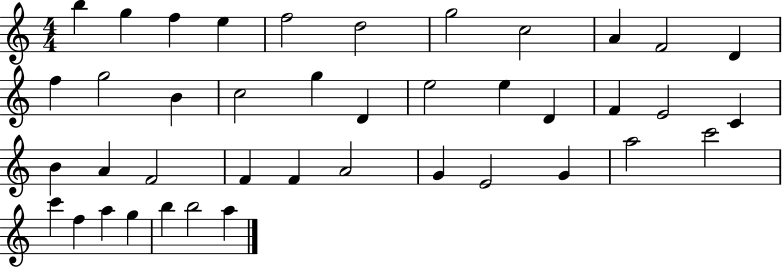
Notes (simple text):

B5/q G5/q F5/q E5/q F5/h D5/h G5/h C5/h A4/q F4/h D4/q F5/q G5/h B4/q C5/h G5/q D4/q E5/h E5/q D4/q F4/q E4/h C4/q B4/q A4/q F4/h F4/q F4/q A4/h G4/q E4/h G4/q A5/h C6/h C6/q F5/q A5/q G5/q B5/q B5/h A5/q